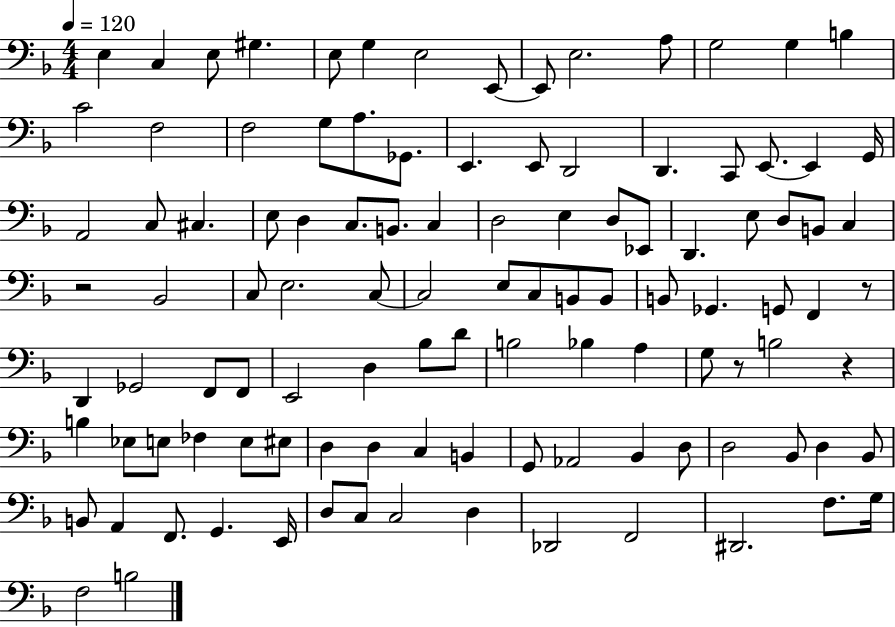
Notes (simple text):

E3/q C3/q E3/e G#3/q. E3/e G3/q E3/h E2/e E2/e E3/h. A3/e G3/h G3/q B3/q C4/h F3/h F3/h G3/e A3/e. Gb2/e. E2/q. E2/e D2/h D2/q. C2/e E2/e. E2/q G2/s A2/h C3/e C#3/q. E3/e D3/q C3/e. B2/e. C3/q D3/h E3/q D3/e Eb2/e D2/q. E3/e D3/e B2/e C3/q R/h Bb2/h C3/e E3/h. C3/e C3/h E3/e C3/e B2/e B2/e B2/e Gb2/q. G2/e F2/q R/e D2/q Gb2/h F2/e F2/e E2/h D3/q Bb3/e D4/e B3/h Bb3/q A3/q G3/e R/e B3/h R/q B3/q Eb3/e E3/e Fb3/q E3/e E#3/e D3/q D3/q C3/q B2/q G2/e Ab2/h Bb2/q D3/e D3/h Bb2/e D3/q Bb2/e B2/e A2/q F2/e. G2/q. E2/s D3/e C3/e C3/h D3/q Db2/h F2/h D#2/h. F3/e. G3/s F3/h B3/h